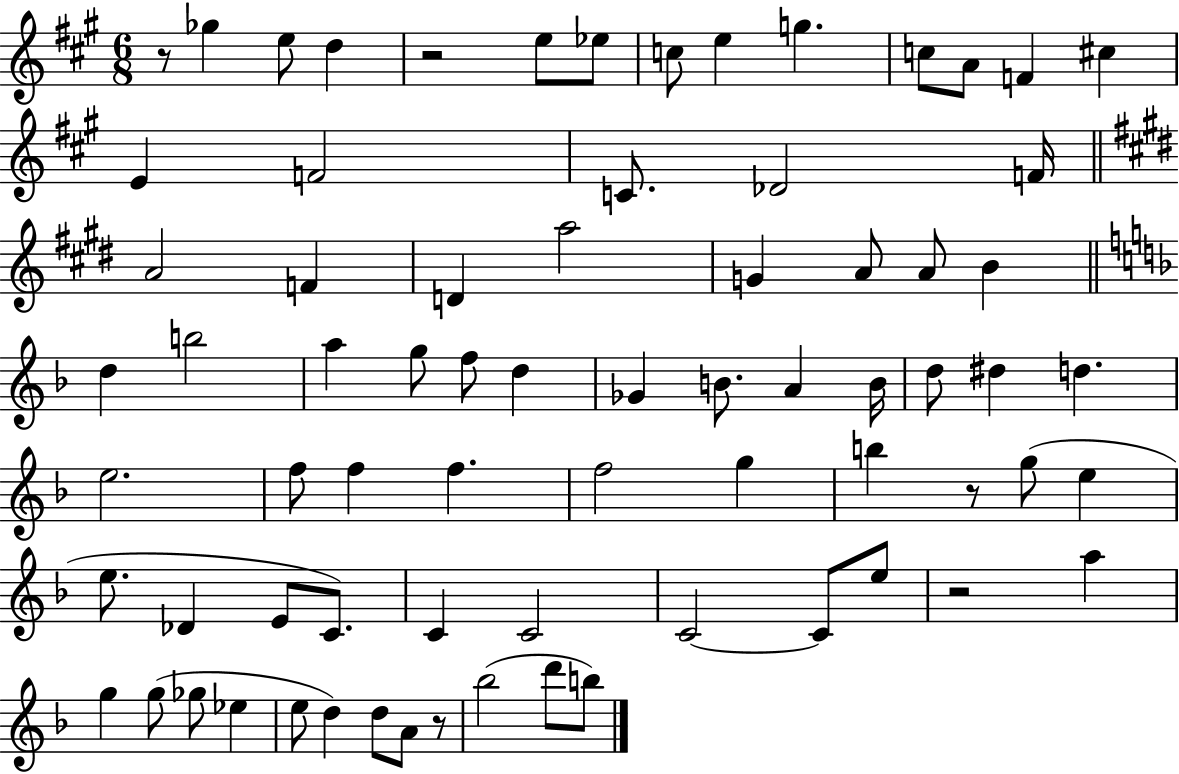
R/e Gb5/q E5/e D5/q R/h E5/e Eb5/e C5/e E5/q G5/q. C5/e A4/e F4/q C#5/q E4/q F4/h C4/e. Db4/h F4/s A4/h F4/q D4/q A5/h G4/q A4/e A4/e B4/q D5/q B5/h A5/q G5/e F5/e D5/q Gb4/q B4/e. A4/q B4/s D5/e D#5/q D5/q. E5/h. F5/e F5/q F5/q. F5/h G5/q B5/q R/e G5/e E5/q E5/e. Db4/q E4/e C4/e. C4/q C4/h C4/h C4/e E5/e R/h A5/q G5/q G5/e Gb5/e Eb5/q E5/e D5/q D5/e A4/e R/e Bb5/h D6/e B5/e